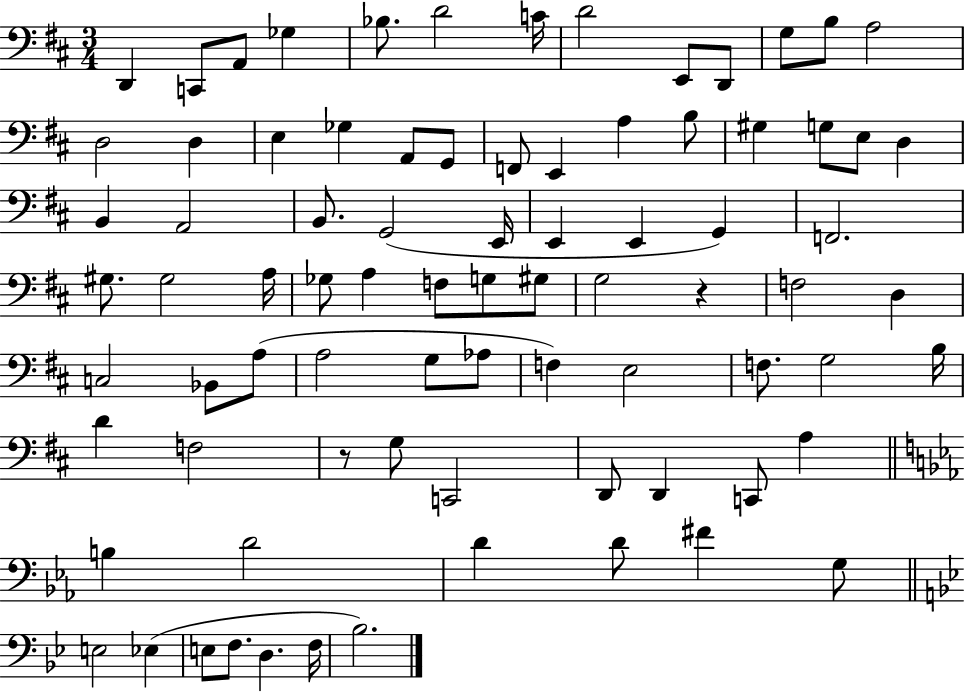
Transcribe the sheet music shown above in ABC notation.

X:1
T:
M:3/4
L:1/8
K:D clef=bass
D,,2 =C,, A,, _G,2 | _B,3/2 D4 =C/2 | D4 E,, D,, | G, B, A,4 |
D,4 D,2 | E,2 _G,2 A,, =G,, | =F,, E,,2 A,2 B, | ^G,2 =G, E, D,2 |
B,,2 A,,4 | B,,3/2 (G,,4 E,,/2 | E,,2 E,,2 G,,2) | =F,,6 |
^G,3/2 ^G,4 A,/2 | _G, A,2 =F, =G, ^G, | G,4 z2 | =F,4 D,2 |
=C,4 _B,, (A, | A,4 G, _A, | =F,2) E,4 | =F,3/2 G,4 B,/2 |
D2 =F,4 | z G, =C,,4 | D,, D,,2 =C,, A,2 ||
K:Eb clef=bass
=B,2 D4 | D2 D ^F2 G, ||
K:Gm clef=bass
=E,4 (_E,2 | =E, F,3/2 D,3 F,/2 | B,6) |]